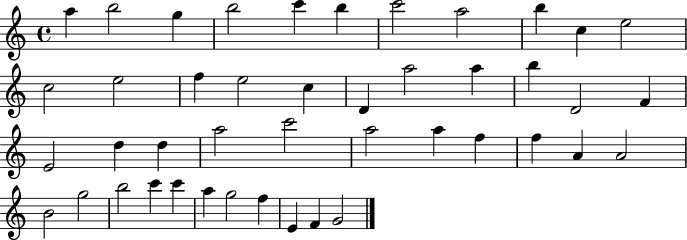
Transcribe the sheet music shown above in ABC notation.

X:1
T:
M:C
L:1/8
K:C
a2 b4 g2 | b4 c'2 b2 | c'4 a4 | b2 c2 e4 |
c4 e4 | f2 e4 c2 | D2 a4 a2 | b2 D4 F2 |
E4 d2 d2 | a4 c'4 | a4 a2 f2 | f2 A2 A4 |
B4 g4 | b4 c'2 c'2 | a2 g4 f2 | E2 F2 G4 |]